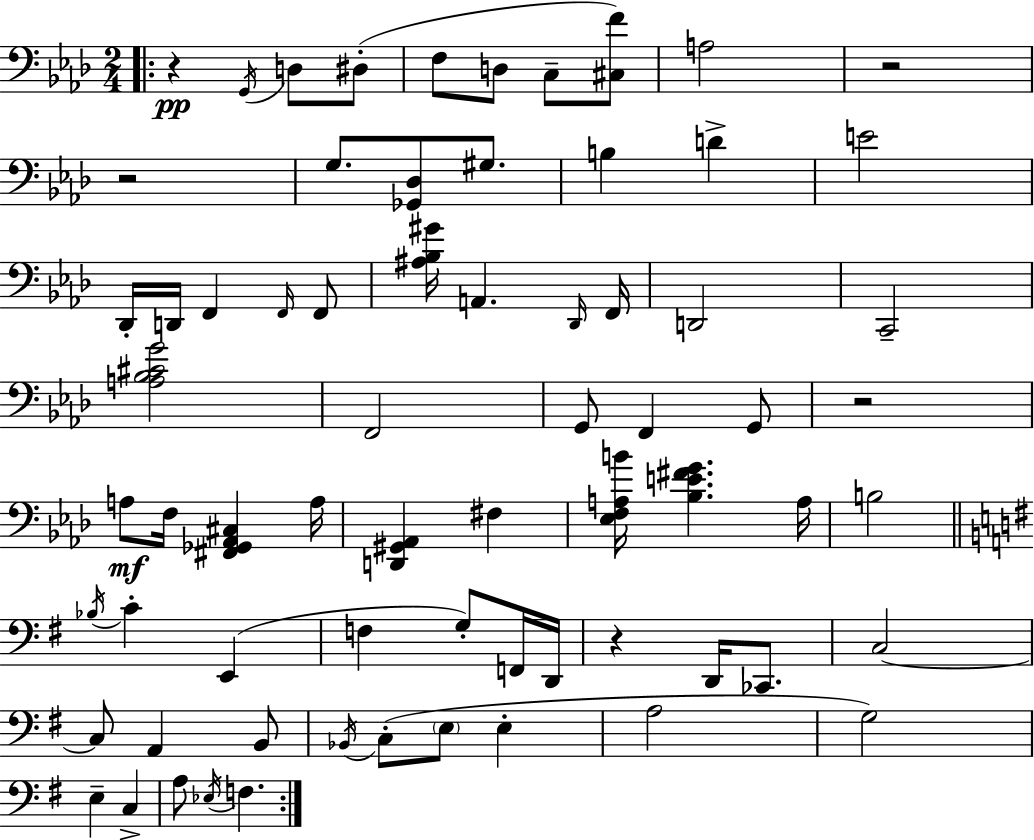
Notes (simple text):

R/q {G2/s} D3/e D#3/e F3/e D3/e C3/e [C#3,F4]/e A3/h R/h R/h G3/e. [Gb2,Db3]/e G#3/e. B3/q D4/q E4/h Db2/s D2/s F2/q {F2/s} F2/e [A#3,Bb3,G#4]/s A2/q. {Db2/s} F2/s D2/h C2/h [A3,Bb3,C#4,G4]/h F2/h G2/e F2/q G2/e R/h A3/e F3/s [F#2,Gb2,Ab2,C#3]/q A3/s [D2,G#2,Ab2]/q F#3/q [Eb3,F3,A3,B4]/s [Bb3,E4,F#4,G4]/q. A3/s B3/h {Bb3/s} C4/q E2/q F3/q G3/e F2/s D2/s R/q D2/s Cb2/e. C3/h C3/e A2/q B2/e {Bb2/s} C3/e E3/e E3/q A3/h G3/h E3/q C3/q A3/e {Eb3/s} F3/q.